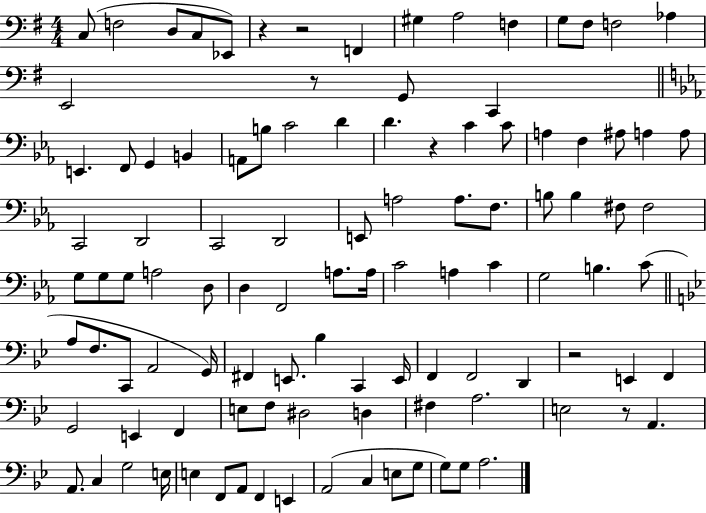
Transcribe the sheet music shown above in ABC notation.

X:1
T:
M:4/4
L:1/8
K:G clef=bass
(C, =F,4 D, C, _E,,) | z2 z4 =F,,2 | ^G,2 A,4 =F,2 | G, F, =F,4 _A,2 |
E,,4 z G,, C,,2 ||
K:Cm clef=bass
=E,,3 F,, G,,2 =B,,2 | =A,, =B, C4 D2 | D3 z2 C2 C | =A,2 F,2 ^A, =A,2 =A, |
C,,4 D,,4 | C,,4 D,,4 | =E,, =A,4 =A,3/2 F,3/2 | =B, =B,2 ^F, ^F,4 |
G, G, G, =A,4 D, | D,2 F,,4 =A,3/2 =A,/2 | C4 =A,2 C2 | G,4 =B,3 (C ||
K:Bb clef=bass
A, F,3/2 C,, A,,4 G,,/2) | ^F,,2 =E,,3/2 B,2 C,,2 =E,,/2 | F,,2 F,,4 D,,2 | z4 =E,,2 F,,2 |
G,,4 =E,,2 F,,2 | =E, F, ^D,4 =D,2 | ^F,2 A,6 | =E,4 z A,,3 |
A,,3/2 C,2 G,4 =E,/2 | =E,2 F,, A,, F,,2 =E,,2 | (A,,4 C,2 =E, G, | G,) G, A,6 |]